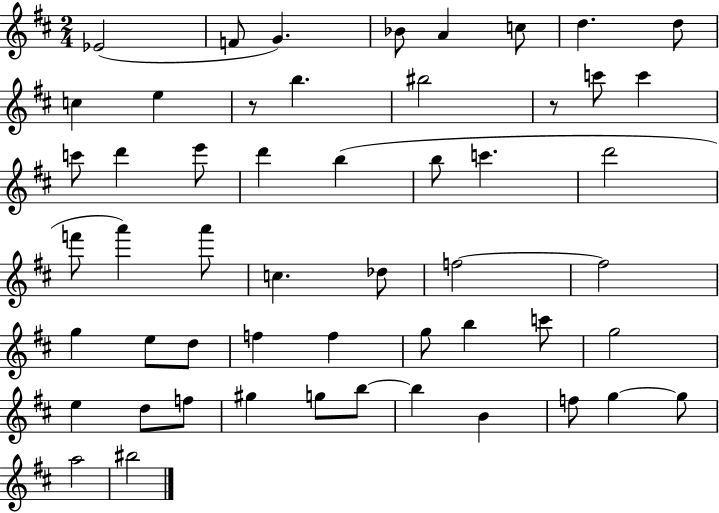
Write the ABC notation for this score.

X:1
T:
M:2/4
L:1/8
K:D
(_E4 | =F G3) | _B A2 =c | d3 d |
=c2 e2 | z b3 | ^b4 | z =c' =c'2 |
=c' d'2 e' | d'2 (b2 | b =c'3 | d'4 |
=f' a'2) a' | =c3 _d | =f4- | =f4 |
g2 e d | =f2 =f2 | g b2 =c' | g4 |
e2 d =f | ^g2 =g b- | b2 B2 | =f g2- g |
a4 | ^b4 |]